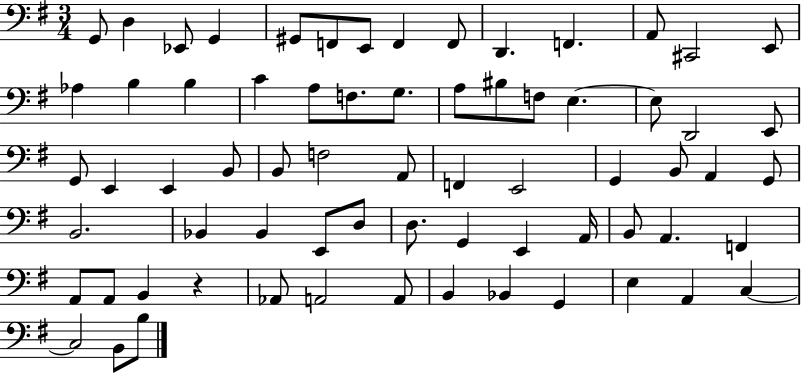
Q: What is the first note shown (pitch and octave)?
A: G2